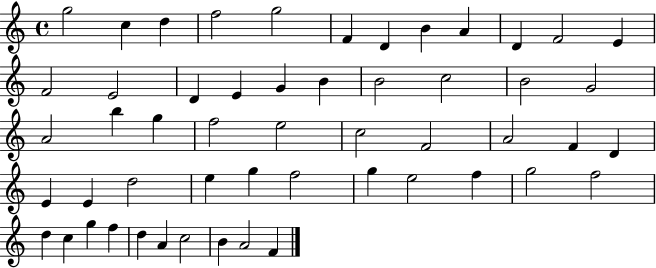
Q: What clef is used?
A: treble